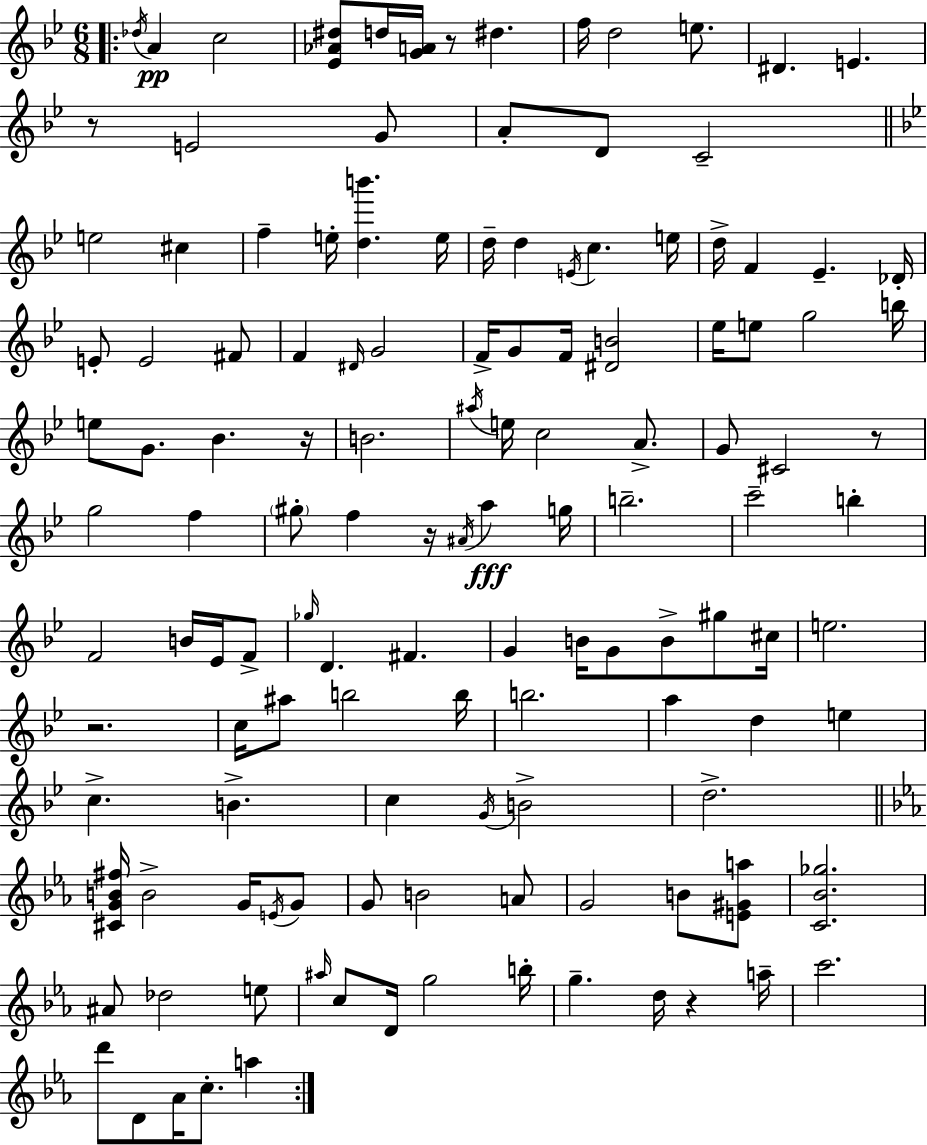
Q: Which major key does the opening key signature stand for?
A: Bb major